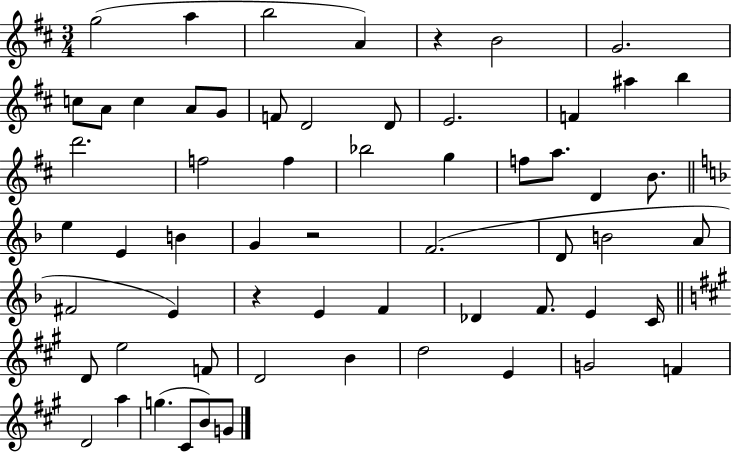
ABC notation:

X:1
T:
M:3/4
L:1/8
K:D
(g4 a2 | b4 A2) | z2 B4 | G6 |
=c A =c2 A G | =F D4 D | E6 | =F2 ^a2 b2 |
d'6 | =f4 =f2 | _b4 g2 | =f a3/2 D2 B3/2 ||
K:F
e2 E2 =B2 | G2 z4 | (F6 | D =B4 A |
^F4 E2) | z2 E2 F2 | _D2 F3/2 E2 C/2 ||
K:A
D e4 =F | D4 B2 | d4 E2 | =G4 =F2 |
D4 a2 | (=g3 C B) =G |]